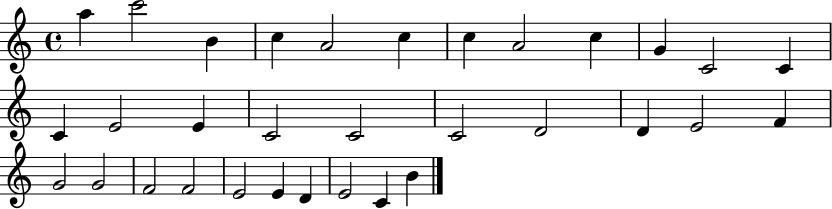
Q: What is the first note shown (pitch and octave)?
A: A5